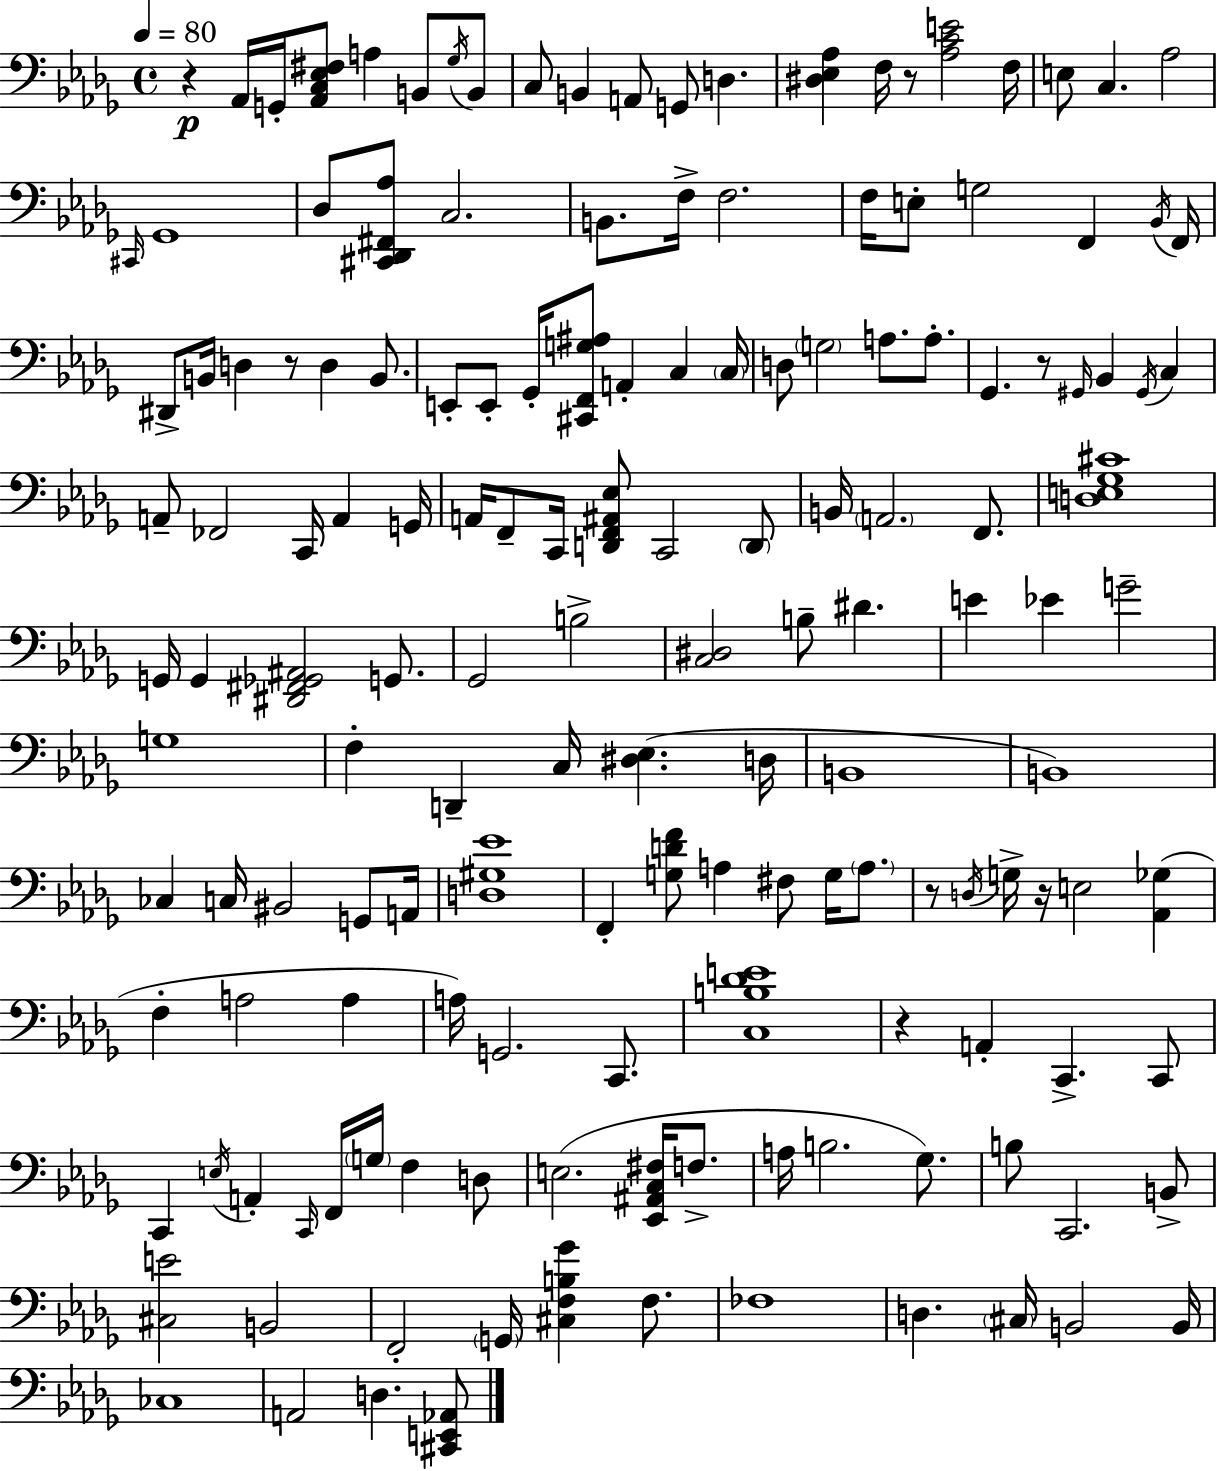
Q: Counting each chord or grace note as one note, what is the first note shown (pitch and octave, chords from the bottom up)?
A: Ab2